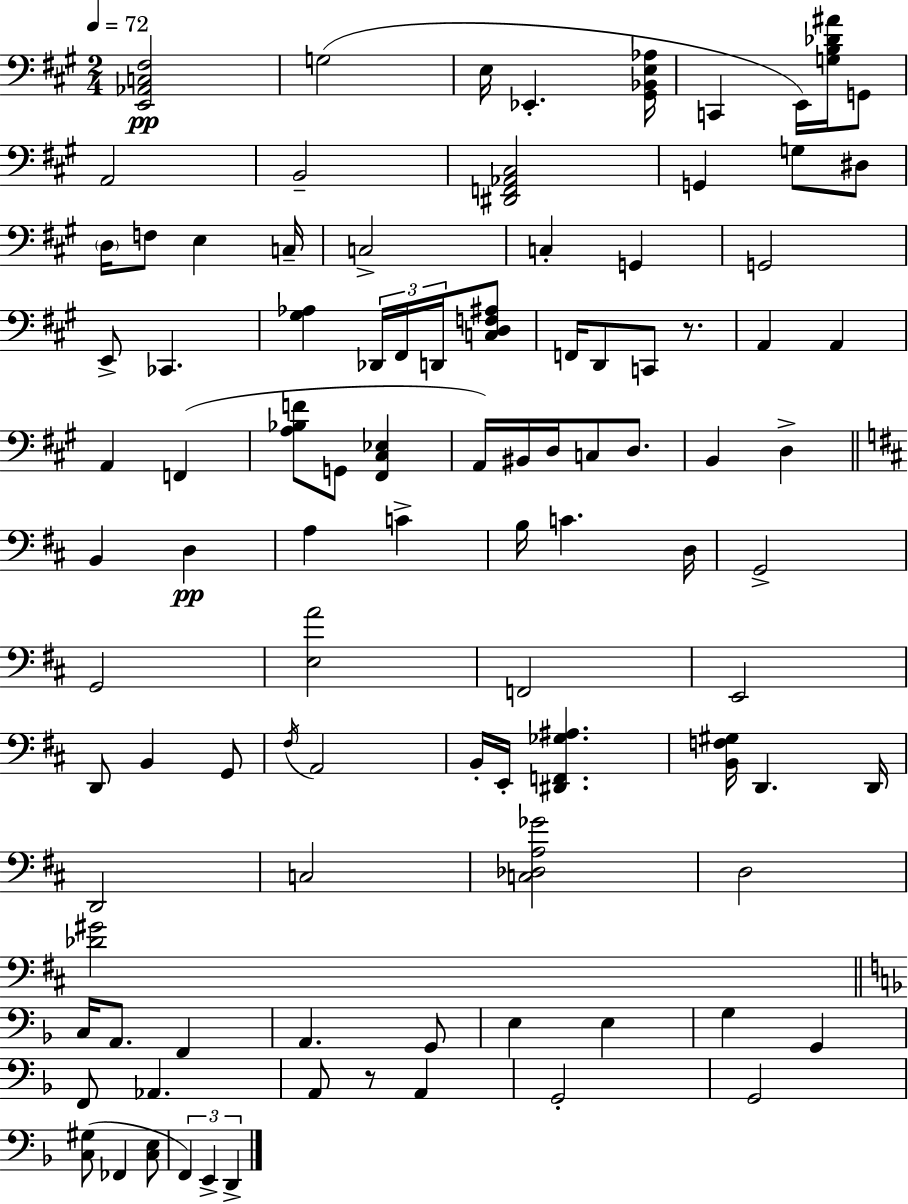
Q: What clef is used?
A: bass